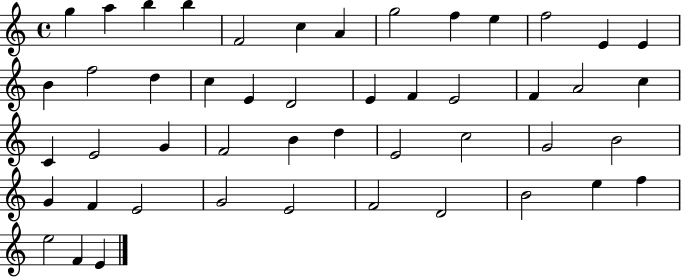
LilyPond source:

{
  \clef treble
  \time 4/4
  \defaultTimeSignature
  \key c \major
  g''4 a''4 b''4 b''4 | f'2 c''4 a'4 | g''2 f''4 e''4 | f''2 e'4 e'4 | \break b'4 f''2 d''4 | c''4 e'4 d'2 | e'4 f'4 e'2 | f'4 a'2 c''4 | \break c'4 e'2 g'4 | f'2 b'4 d''4 | e'2 c''2 | g'2 b'2 | \break g'4 f'4 e'2 | g'2 e'2 | f'2 d'2 | b'2 e''4 f''4 | \break e''2 f'4 e'4 | \bar "|."
}